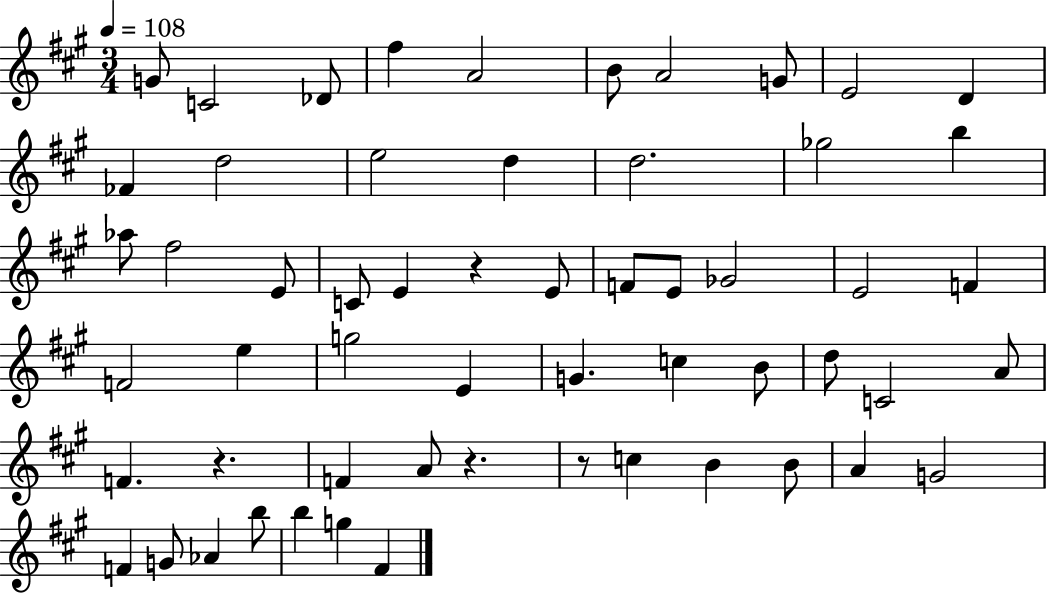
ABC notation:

X:1
T:
M:3/4
L:1/8
Q:1/4=108
K:A
=G =C4 _D | f2 A4 | B A4 =G | E4 D2 |
_F2 d4 | e4 d2 | d6 | _g4 b2 |
_a f4 E | =C E2 z2 E | =F E _G4 | E4 =F2 |
=F4 e2 | =g4 E2 | =G3 =c2 B | d =C4 A |
=F3 z3 | =F2 A z3 | z =c2 B2 B | A2 =G4 |
=F2 =G _A2 b | b2 =g2 F2 |]